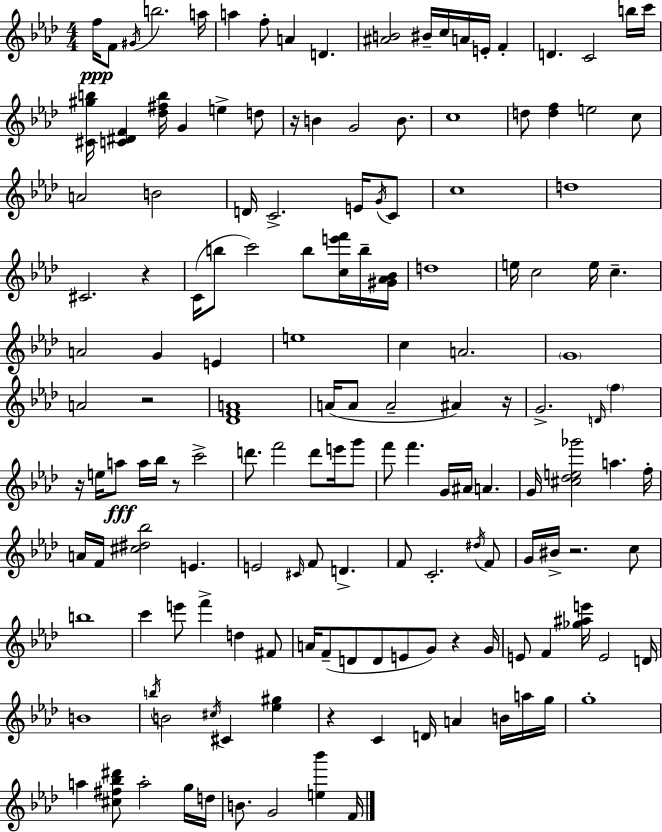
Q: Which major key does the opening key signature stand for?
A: Ab major